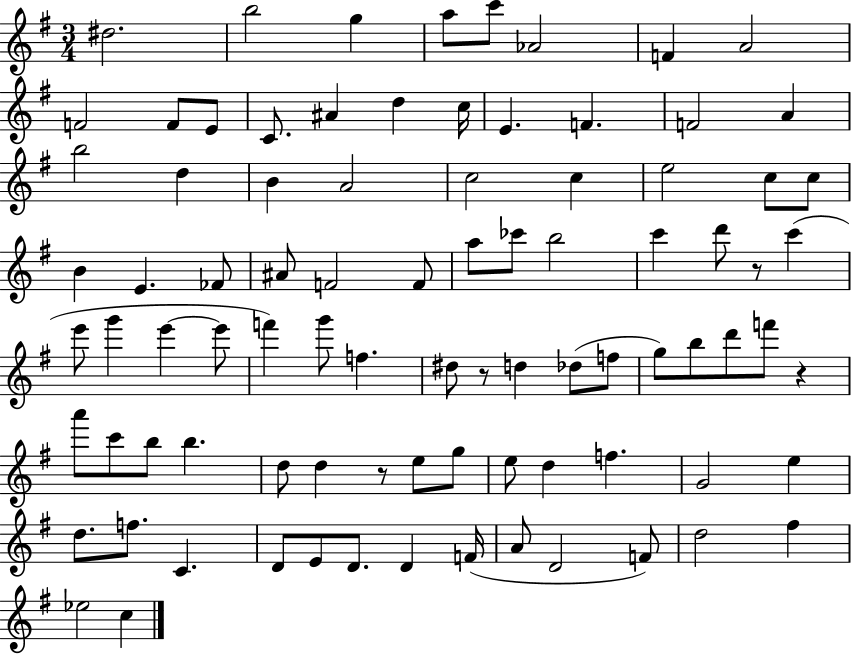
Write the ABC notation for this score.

X:1
T:
M:3/4
L:1/8
K:G
^d6 | b4 g2 | a c' _A4 | =F2 A4 |
=F4 =F E | C3/2 ^A2 d2 c/2 | E3 =F3 | =F4 A2 |
b4 d2 | B2 A4 | c4 c2 | e4 c c |
B2 E3 _F | ^A =F4 =F | a _c' b4 | c'2 d' z (c'2 |
e' g'2 e'2- e' | =f'2) g' =f3 | ^d z =d2 (_d =f | g) b d' =f' z2 |
a' c' b b3 | d d2 z e g | e d2 =f3 | G4 e2 |
d3/2 =f3/2 C3 | D E D3/2 D2 (=F/2 | A D4 =F) | d4 f2 |
_e4 c2 |]